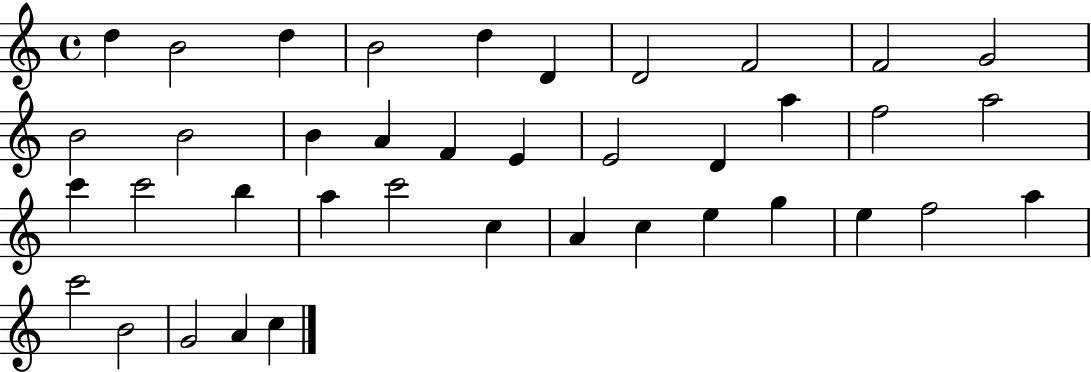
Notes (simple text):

D5/q B4/h D5/q B4/h D5/q D4/q D4/h F4/h F4/h G4/h B4/h B4/h B4/q A4/q F4/q E4/q E4/h D4/q A5/q F5/h A5/h C6/q C6/h B5/q A5/q C6/h C5/q A4/q C5/q E5/q G5/q E5/q F5/h A5/q C6/h B4/h G4/h A4/q C5/q